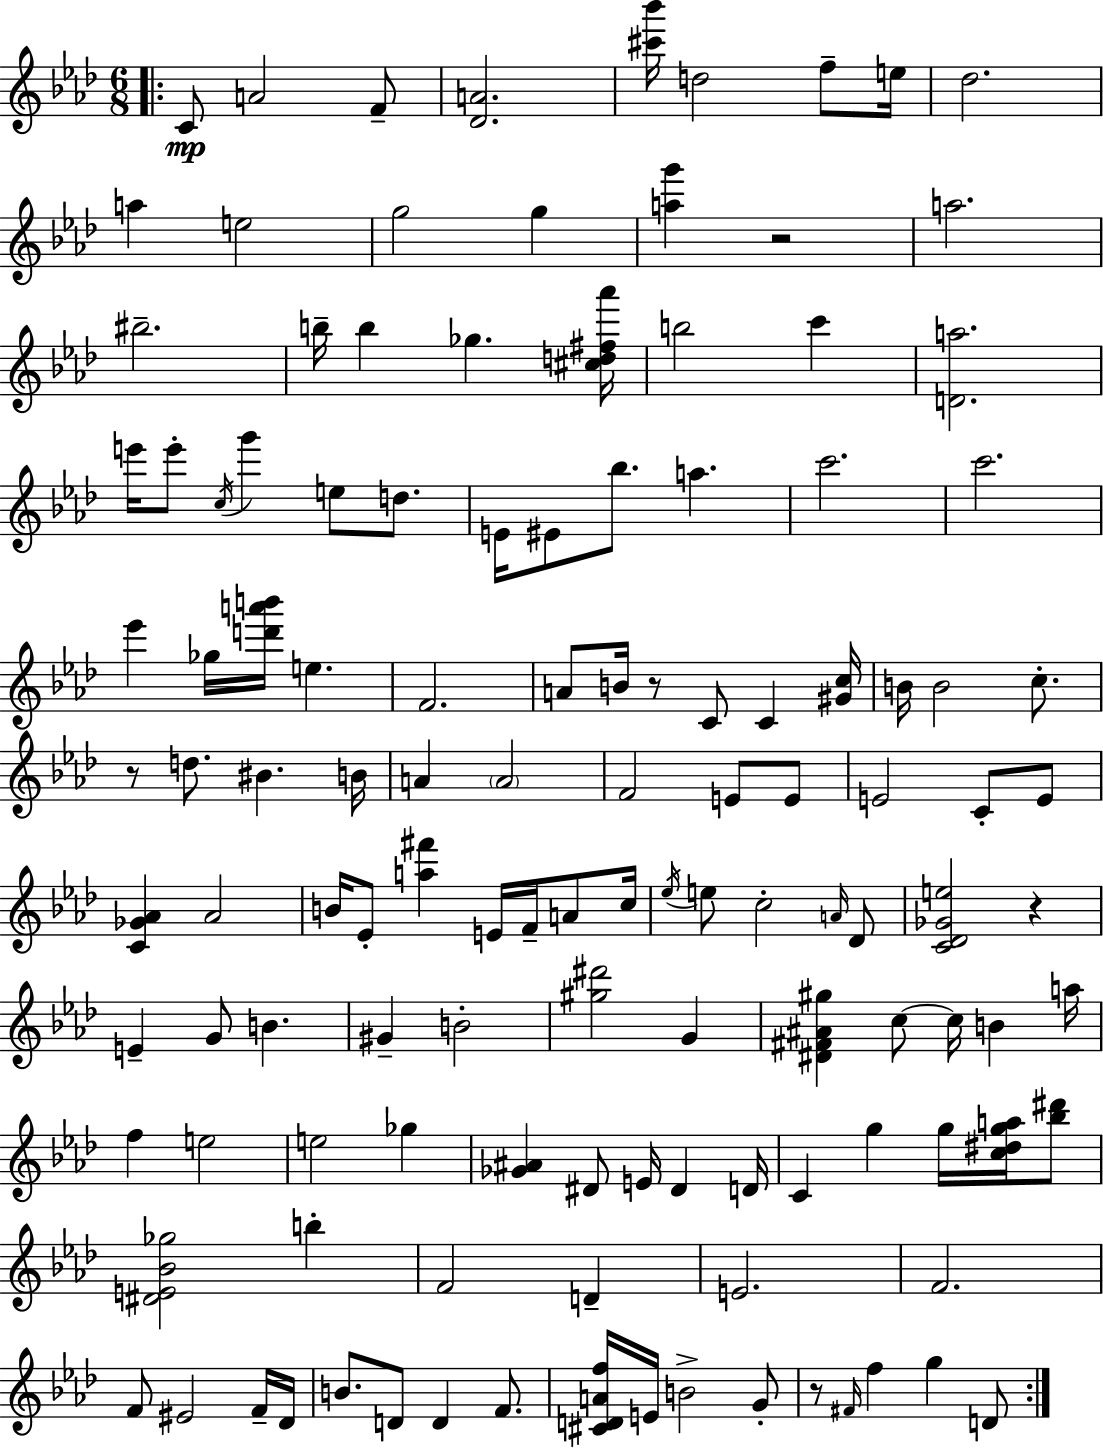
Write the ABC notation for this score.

X:1
T:
M:6/8
L:1/8
K:Fm
|: !mp!C =A4 !tenuto!F | [D=A]6 | [^c'b']/2 =d4 !tenuto!f =e/2 | d6 |
=a2 =e4 | g4 g2 | [=ag']2 z4 | =a6 |
!tenuto!^b6 | !tenuto!=b/2 =b2 _g3 [^c=d^fa']/2 | =b4 c'2 | [=D=a]6 |
=e'/2 .=e' {/c/2} g'2 =e =d3/2 | =E/2 ^E b3/2 =a3 | c'6 | c'6 |
e'2 _g/2 [=d'=a'=b']/2 =e3 | F6 | =A =B/2 z C C2 [^Gc]/2 | =B/2 =B4 .c3/2 |
z =d3/2 ^B3 =B/2 | =A2 =A4 | F4 =E =E | =E4 .C =E |
[C_GA]2 A4 | =B/2 .E [=a^f']2 =E/2 !tenuto!=F/2 =A c/2 | {/e/2} =e .c4 {=A/2} D | [CD_G=e]4 z2 |
!tenuto!=E2 G =B3 | !tenuto!^G2 .=B4 | [^g^d']4 =G2 | [^D^F^A^g]2 c- c/2 =B2 =a/2 |
f2 =e4 | =e4 _g2 | [_G^A]2 ^D =E/2 ^D2 =D/2 | C2 g2 g/2 [c^dg=a]/2 [b^d'] |
[^D=EB_g]4 .=b2 | F4 !tenuto!=D2 | =E6 | F6 |
F ^E4 !tenuto!F/2 D/2 | =B3/2 =D =D2 F3/2 | [^C=D=Af]/2 =E/2 !accent!=B4 .G | z {^F/2} =f2 g2 =D :|